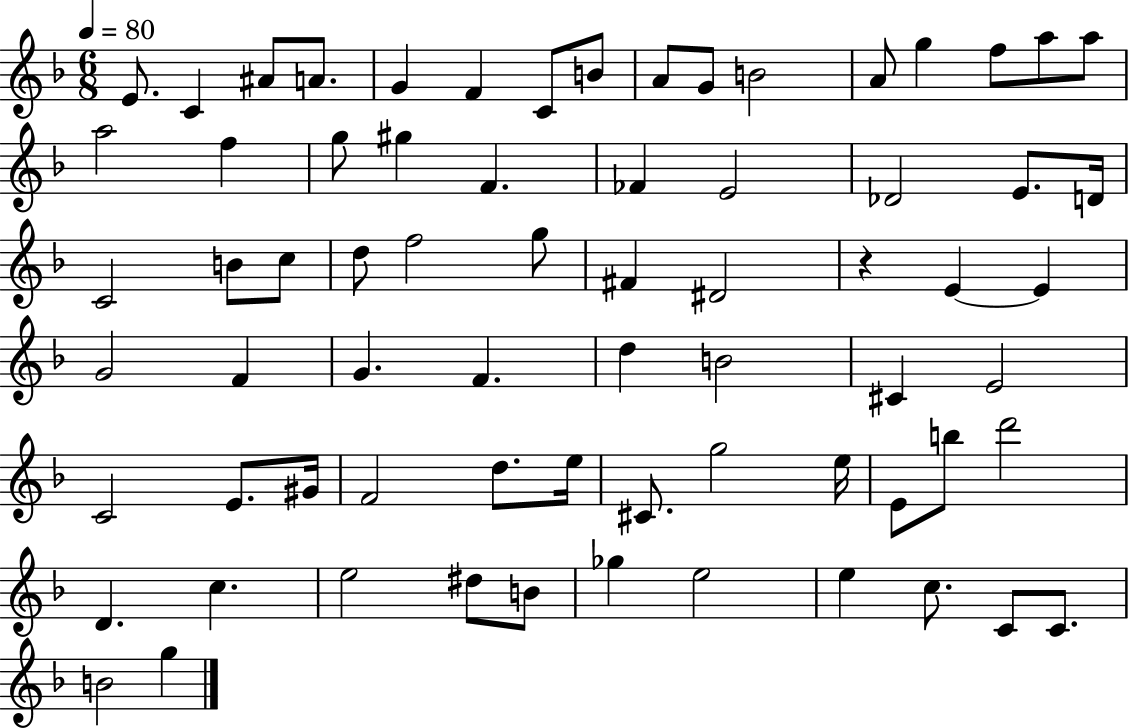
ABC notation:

X:1
T:
M:6/8
L:1/8
Q:1/4=80
K:F
E3/2 C2 ^A =A3/2 | G2 F2 C =B | A G =B4 | A g2 f a a |
a4 f2 | g ^g2 F3 | _F2 E4 | _D4 E3/2 =D/2 |
C4 =B c | d f4 g | ^F2 ^D4 | z2 E2- E2 |
G4 F2 | G3 F3 | d2 =B4 | ^C2 E4 |
C4 E3/2 ^G/2 | F4 d3/2 e/2 | ^C3/2 g4 e/2 | E =b d'4 |
D3 c3 | e4 ^d =B | _g2 e4 | e2 c3/2 C C3/2 |
=B4 g2 |]